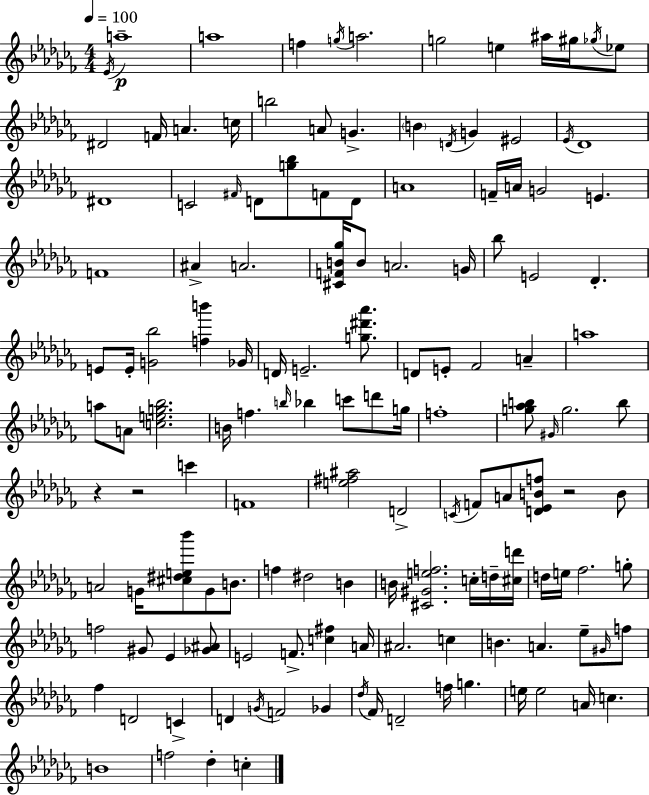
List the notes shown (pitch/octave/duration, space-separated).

{Eb4/s} A5/w A5/w F5/q {G5/s} A5/h. G5/h E5/q A#5/s G#5/s {Gb5/s} Eb5/e D#4/h F4/s A4/q. C5/s B5/h A4/e G4/q. B4/q {D4/s} G4/q E#4/h {Eb4/s} Db4/w D#4/w C4/h {F#4/s} D4/e [G5,Bb5]/e F4/e D4/e A4/w F4/s A4/s G4/h E4/q. F4/w A#4/q A4/h. [C#4,F4,B4,Gb5]/s B4/e A4/h. G4/s Bb5/e E4/h Db4/q. E4/e E4/s [G4,Bb5]/h [F5,B6]/q Gb4/s D4/s E4/h. [G5,D#6,Ab6]/e. D4/e E4/e Fb4/h A4/q A5/w A5/e A4/e [C5,E5,G5,Bb5]/h. B4/s F5/q. {B5/s} Bb5/q C6/e D6/e G5/s F5/w [G5,Ab5,B5]/e {G#4/s} G5/h. B5/e R/q R/h C6/q F4/w [E5,F#5,A#5]/h D4/h {C4/s} F4/e A4/e [D4,Eb4,B4,F5]/e R/h B4/e A4/h G4/s [C#5,D#5,E5,Bb6]/e G4/e B4/e. F5/q D#5/h B4/q B4/s [C#4,G#4,E5,F5]/h. C5/s D5/s [C#5,D6]/s D5/s E5/s Fb5/h. G5/e F5/h G#4/e Eb4/q [Gb4,A#4]/e E4/h F4/e. [C5,F#5]/q A4/s A#4/h. C5/q B4/q. A4/q. Eb5/e {G#4/s} F5/e Fb5/q D4/h C4/q D4/q {G4/s} F4/h Gb4/q {Db5/s} Fb4/s D4/h F5/s G5/q. E5/s E5/h A4/s C5/q. B4/w F5/h Db5/q C5/q